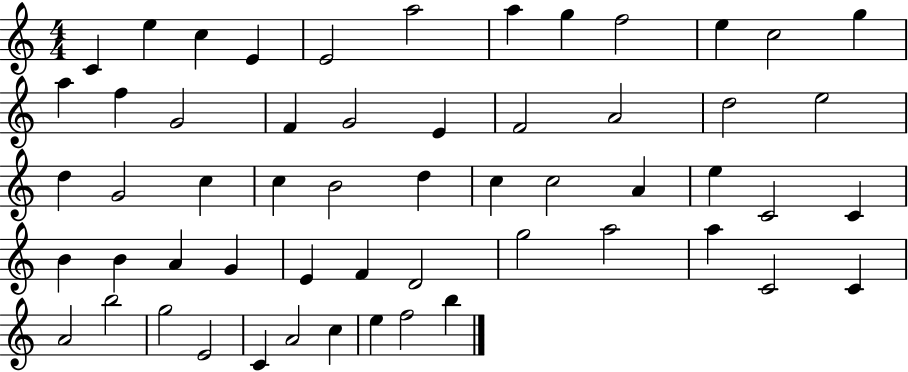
C4/q E5/q C5/q E4/q E4/h A5/h A5/q G5/q F5/h E5/q C5/h G5/q A5/q F5/q G4/h F4/q G4/h E4/q F4/h A4/h D5/h E5/h D5/q G4/h C5/q C5/q B4/h D5/q C5/q C5/h A4/q E5/q C4/h C4/q B4/q B4/q A4/q G4/q E4/q F4/q D4/h G5/h A5/h A5/q C4/h C4/q A4/h B5/h G5/h E4/h C4/q A4/h C5/q E5/q F5/h B5/q